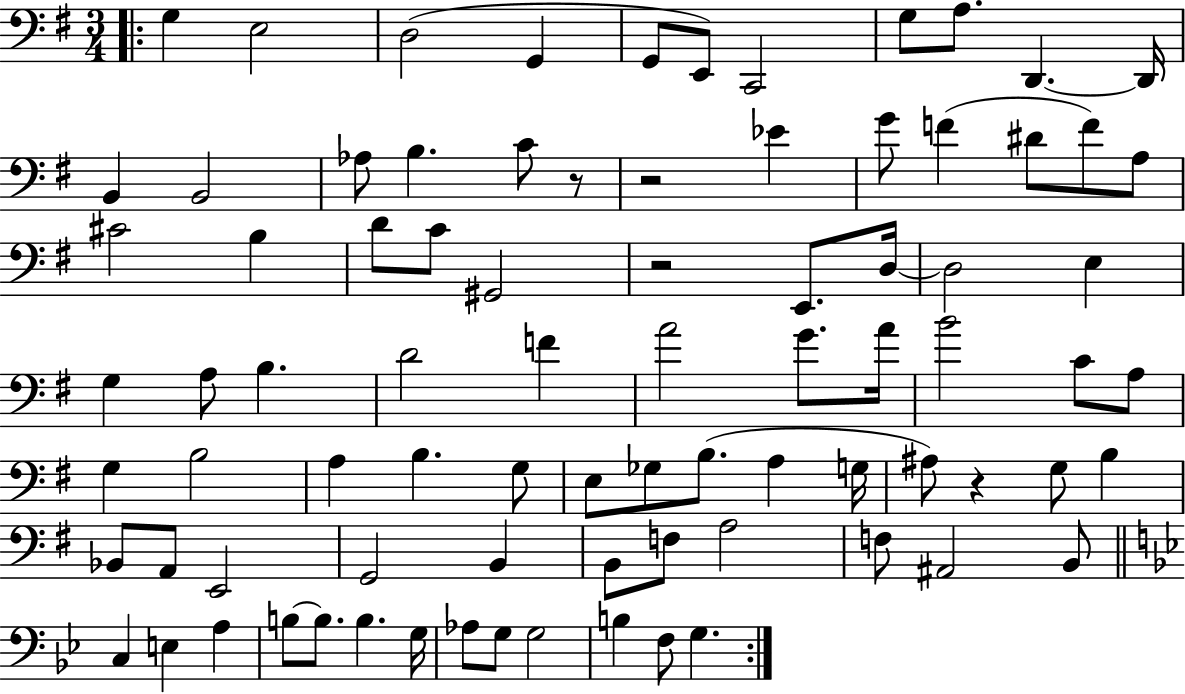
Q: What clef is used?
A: bass